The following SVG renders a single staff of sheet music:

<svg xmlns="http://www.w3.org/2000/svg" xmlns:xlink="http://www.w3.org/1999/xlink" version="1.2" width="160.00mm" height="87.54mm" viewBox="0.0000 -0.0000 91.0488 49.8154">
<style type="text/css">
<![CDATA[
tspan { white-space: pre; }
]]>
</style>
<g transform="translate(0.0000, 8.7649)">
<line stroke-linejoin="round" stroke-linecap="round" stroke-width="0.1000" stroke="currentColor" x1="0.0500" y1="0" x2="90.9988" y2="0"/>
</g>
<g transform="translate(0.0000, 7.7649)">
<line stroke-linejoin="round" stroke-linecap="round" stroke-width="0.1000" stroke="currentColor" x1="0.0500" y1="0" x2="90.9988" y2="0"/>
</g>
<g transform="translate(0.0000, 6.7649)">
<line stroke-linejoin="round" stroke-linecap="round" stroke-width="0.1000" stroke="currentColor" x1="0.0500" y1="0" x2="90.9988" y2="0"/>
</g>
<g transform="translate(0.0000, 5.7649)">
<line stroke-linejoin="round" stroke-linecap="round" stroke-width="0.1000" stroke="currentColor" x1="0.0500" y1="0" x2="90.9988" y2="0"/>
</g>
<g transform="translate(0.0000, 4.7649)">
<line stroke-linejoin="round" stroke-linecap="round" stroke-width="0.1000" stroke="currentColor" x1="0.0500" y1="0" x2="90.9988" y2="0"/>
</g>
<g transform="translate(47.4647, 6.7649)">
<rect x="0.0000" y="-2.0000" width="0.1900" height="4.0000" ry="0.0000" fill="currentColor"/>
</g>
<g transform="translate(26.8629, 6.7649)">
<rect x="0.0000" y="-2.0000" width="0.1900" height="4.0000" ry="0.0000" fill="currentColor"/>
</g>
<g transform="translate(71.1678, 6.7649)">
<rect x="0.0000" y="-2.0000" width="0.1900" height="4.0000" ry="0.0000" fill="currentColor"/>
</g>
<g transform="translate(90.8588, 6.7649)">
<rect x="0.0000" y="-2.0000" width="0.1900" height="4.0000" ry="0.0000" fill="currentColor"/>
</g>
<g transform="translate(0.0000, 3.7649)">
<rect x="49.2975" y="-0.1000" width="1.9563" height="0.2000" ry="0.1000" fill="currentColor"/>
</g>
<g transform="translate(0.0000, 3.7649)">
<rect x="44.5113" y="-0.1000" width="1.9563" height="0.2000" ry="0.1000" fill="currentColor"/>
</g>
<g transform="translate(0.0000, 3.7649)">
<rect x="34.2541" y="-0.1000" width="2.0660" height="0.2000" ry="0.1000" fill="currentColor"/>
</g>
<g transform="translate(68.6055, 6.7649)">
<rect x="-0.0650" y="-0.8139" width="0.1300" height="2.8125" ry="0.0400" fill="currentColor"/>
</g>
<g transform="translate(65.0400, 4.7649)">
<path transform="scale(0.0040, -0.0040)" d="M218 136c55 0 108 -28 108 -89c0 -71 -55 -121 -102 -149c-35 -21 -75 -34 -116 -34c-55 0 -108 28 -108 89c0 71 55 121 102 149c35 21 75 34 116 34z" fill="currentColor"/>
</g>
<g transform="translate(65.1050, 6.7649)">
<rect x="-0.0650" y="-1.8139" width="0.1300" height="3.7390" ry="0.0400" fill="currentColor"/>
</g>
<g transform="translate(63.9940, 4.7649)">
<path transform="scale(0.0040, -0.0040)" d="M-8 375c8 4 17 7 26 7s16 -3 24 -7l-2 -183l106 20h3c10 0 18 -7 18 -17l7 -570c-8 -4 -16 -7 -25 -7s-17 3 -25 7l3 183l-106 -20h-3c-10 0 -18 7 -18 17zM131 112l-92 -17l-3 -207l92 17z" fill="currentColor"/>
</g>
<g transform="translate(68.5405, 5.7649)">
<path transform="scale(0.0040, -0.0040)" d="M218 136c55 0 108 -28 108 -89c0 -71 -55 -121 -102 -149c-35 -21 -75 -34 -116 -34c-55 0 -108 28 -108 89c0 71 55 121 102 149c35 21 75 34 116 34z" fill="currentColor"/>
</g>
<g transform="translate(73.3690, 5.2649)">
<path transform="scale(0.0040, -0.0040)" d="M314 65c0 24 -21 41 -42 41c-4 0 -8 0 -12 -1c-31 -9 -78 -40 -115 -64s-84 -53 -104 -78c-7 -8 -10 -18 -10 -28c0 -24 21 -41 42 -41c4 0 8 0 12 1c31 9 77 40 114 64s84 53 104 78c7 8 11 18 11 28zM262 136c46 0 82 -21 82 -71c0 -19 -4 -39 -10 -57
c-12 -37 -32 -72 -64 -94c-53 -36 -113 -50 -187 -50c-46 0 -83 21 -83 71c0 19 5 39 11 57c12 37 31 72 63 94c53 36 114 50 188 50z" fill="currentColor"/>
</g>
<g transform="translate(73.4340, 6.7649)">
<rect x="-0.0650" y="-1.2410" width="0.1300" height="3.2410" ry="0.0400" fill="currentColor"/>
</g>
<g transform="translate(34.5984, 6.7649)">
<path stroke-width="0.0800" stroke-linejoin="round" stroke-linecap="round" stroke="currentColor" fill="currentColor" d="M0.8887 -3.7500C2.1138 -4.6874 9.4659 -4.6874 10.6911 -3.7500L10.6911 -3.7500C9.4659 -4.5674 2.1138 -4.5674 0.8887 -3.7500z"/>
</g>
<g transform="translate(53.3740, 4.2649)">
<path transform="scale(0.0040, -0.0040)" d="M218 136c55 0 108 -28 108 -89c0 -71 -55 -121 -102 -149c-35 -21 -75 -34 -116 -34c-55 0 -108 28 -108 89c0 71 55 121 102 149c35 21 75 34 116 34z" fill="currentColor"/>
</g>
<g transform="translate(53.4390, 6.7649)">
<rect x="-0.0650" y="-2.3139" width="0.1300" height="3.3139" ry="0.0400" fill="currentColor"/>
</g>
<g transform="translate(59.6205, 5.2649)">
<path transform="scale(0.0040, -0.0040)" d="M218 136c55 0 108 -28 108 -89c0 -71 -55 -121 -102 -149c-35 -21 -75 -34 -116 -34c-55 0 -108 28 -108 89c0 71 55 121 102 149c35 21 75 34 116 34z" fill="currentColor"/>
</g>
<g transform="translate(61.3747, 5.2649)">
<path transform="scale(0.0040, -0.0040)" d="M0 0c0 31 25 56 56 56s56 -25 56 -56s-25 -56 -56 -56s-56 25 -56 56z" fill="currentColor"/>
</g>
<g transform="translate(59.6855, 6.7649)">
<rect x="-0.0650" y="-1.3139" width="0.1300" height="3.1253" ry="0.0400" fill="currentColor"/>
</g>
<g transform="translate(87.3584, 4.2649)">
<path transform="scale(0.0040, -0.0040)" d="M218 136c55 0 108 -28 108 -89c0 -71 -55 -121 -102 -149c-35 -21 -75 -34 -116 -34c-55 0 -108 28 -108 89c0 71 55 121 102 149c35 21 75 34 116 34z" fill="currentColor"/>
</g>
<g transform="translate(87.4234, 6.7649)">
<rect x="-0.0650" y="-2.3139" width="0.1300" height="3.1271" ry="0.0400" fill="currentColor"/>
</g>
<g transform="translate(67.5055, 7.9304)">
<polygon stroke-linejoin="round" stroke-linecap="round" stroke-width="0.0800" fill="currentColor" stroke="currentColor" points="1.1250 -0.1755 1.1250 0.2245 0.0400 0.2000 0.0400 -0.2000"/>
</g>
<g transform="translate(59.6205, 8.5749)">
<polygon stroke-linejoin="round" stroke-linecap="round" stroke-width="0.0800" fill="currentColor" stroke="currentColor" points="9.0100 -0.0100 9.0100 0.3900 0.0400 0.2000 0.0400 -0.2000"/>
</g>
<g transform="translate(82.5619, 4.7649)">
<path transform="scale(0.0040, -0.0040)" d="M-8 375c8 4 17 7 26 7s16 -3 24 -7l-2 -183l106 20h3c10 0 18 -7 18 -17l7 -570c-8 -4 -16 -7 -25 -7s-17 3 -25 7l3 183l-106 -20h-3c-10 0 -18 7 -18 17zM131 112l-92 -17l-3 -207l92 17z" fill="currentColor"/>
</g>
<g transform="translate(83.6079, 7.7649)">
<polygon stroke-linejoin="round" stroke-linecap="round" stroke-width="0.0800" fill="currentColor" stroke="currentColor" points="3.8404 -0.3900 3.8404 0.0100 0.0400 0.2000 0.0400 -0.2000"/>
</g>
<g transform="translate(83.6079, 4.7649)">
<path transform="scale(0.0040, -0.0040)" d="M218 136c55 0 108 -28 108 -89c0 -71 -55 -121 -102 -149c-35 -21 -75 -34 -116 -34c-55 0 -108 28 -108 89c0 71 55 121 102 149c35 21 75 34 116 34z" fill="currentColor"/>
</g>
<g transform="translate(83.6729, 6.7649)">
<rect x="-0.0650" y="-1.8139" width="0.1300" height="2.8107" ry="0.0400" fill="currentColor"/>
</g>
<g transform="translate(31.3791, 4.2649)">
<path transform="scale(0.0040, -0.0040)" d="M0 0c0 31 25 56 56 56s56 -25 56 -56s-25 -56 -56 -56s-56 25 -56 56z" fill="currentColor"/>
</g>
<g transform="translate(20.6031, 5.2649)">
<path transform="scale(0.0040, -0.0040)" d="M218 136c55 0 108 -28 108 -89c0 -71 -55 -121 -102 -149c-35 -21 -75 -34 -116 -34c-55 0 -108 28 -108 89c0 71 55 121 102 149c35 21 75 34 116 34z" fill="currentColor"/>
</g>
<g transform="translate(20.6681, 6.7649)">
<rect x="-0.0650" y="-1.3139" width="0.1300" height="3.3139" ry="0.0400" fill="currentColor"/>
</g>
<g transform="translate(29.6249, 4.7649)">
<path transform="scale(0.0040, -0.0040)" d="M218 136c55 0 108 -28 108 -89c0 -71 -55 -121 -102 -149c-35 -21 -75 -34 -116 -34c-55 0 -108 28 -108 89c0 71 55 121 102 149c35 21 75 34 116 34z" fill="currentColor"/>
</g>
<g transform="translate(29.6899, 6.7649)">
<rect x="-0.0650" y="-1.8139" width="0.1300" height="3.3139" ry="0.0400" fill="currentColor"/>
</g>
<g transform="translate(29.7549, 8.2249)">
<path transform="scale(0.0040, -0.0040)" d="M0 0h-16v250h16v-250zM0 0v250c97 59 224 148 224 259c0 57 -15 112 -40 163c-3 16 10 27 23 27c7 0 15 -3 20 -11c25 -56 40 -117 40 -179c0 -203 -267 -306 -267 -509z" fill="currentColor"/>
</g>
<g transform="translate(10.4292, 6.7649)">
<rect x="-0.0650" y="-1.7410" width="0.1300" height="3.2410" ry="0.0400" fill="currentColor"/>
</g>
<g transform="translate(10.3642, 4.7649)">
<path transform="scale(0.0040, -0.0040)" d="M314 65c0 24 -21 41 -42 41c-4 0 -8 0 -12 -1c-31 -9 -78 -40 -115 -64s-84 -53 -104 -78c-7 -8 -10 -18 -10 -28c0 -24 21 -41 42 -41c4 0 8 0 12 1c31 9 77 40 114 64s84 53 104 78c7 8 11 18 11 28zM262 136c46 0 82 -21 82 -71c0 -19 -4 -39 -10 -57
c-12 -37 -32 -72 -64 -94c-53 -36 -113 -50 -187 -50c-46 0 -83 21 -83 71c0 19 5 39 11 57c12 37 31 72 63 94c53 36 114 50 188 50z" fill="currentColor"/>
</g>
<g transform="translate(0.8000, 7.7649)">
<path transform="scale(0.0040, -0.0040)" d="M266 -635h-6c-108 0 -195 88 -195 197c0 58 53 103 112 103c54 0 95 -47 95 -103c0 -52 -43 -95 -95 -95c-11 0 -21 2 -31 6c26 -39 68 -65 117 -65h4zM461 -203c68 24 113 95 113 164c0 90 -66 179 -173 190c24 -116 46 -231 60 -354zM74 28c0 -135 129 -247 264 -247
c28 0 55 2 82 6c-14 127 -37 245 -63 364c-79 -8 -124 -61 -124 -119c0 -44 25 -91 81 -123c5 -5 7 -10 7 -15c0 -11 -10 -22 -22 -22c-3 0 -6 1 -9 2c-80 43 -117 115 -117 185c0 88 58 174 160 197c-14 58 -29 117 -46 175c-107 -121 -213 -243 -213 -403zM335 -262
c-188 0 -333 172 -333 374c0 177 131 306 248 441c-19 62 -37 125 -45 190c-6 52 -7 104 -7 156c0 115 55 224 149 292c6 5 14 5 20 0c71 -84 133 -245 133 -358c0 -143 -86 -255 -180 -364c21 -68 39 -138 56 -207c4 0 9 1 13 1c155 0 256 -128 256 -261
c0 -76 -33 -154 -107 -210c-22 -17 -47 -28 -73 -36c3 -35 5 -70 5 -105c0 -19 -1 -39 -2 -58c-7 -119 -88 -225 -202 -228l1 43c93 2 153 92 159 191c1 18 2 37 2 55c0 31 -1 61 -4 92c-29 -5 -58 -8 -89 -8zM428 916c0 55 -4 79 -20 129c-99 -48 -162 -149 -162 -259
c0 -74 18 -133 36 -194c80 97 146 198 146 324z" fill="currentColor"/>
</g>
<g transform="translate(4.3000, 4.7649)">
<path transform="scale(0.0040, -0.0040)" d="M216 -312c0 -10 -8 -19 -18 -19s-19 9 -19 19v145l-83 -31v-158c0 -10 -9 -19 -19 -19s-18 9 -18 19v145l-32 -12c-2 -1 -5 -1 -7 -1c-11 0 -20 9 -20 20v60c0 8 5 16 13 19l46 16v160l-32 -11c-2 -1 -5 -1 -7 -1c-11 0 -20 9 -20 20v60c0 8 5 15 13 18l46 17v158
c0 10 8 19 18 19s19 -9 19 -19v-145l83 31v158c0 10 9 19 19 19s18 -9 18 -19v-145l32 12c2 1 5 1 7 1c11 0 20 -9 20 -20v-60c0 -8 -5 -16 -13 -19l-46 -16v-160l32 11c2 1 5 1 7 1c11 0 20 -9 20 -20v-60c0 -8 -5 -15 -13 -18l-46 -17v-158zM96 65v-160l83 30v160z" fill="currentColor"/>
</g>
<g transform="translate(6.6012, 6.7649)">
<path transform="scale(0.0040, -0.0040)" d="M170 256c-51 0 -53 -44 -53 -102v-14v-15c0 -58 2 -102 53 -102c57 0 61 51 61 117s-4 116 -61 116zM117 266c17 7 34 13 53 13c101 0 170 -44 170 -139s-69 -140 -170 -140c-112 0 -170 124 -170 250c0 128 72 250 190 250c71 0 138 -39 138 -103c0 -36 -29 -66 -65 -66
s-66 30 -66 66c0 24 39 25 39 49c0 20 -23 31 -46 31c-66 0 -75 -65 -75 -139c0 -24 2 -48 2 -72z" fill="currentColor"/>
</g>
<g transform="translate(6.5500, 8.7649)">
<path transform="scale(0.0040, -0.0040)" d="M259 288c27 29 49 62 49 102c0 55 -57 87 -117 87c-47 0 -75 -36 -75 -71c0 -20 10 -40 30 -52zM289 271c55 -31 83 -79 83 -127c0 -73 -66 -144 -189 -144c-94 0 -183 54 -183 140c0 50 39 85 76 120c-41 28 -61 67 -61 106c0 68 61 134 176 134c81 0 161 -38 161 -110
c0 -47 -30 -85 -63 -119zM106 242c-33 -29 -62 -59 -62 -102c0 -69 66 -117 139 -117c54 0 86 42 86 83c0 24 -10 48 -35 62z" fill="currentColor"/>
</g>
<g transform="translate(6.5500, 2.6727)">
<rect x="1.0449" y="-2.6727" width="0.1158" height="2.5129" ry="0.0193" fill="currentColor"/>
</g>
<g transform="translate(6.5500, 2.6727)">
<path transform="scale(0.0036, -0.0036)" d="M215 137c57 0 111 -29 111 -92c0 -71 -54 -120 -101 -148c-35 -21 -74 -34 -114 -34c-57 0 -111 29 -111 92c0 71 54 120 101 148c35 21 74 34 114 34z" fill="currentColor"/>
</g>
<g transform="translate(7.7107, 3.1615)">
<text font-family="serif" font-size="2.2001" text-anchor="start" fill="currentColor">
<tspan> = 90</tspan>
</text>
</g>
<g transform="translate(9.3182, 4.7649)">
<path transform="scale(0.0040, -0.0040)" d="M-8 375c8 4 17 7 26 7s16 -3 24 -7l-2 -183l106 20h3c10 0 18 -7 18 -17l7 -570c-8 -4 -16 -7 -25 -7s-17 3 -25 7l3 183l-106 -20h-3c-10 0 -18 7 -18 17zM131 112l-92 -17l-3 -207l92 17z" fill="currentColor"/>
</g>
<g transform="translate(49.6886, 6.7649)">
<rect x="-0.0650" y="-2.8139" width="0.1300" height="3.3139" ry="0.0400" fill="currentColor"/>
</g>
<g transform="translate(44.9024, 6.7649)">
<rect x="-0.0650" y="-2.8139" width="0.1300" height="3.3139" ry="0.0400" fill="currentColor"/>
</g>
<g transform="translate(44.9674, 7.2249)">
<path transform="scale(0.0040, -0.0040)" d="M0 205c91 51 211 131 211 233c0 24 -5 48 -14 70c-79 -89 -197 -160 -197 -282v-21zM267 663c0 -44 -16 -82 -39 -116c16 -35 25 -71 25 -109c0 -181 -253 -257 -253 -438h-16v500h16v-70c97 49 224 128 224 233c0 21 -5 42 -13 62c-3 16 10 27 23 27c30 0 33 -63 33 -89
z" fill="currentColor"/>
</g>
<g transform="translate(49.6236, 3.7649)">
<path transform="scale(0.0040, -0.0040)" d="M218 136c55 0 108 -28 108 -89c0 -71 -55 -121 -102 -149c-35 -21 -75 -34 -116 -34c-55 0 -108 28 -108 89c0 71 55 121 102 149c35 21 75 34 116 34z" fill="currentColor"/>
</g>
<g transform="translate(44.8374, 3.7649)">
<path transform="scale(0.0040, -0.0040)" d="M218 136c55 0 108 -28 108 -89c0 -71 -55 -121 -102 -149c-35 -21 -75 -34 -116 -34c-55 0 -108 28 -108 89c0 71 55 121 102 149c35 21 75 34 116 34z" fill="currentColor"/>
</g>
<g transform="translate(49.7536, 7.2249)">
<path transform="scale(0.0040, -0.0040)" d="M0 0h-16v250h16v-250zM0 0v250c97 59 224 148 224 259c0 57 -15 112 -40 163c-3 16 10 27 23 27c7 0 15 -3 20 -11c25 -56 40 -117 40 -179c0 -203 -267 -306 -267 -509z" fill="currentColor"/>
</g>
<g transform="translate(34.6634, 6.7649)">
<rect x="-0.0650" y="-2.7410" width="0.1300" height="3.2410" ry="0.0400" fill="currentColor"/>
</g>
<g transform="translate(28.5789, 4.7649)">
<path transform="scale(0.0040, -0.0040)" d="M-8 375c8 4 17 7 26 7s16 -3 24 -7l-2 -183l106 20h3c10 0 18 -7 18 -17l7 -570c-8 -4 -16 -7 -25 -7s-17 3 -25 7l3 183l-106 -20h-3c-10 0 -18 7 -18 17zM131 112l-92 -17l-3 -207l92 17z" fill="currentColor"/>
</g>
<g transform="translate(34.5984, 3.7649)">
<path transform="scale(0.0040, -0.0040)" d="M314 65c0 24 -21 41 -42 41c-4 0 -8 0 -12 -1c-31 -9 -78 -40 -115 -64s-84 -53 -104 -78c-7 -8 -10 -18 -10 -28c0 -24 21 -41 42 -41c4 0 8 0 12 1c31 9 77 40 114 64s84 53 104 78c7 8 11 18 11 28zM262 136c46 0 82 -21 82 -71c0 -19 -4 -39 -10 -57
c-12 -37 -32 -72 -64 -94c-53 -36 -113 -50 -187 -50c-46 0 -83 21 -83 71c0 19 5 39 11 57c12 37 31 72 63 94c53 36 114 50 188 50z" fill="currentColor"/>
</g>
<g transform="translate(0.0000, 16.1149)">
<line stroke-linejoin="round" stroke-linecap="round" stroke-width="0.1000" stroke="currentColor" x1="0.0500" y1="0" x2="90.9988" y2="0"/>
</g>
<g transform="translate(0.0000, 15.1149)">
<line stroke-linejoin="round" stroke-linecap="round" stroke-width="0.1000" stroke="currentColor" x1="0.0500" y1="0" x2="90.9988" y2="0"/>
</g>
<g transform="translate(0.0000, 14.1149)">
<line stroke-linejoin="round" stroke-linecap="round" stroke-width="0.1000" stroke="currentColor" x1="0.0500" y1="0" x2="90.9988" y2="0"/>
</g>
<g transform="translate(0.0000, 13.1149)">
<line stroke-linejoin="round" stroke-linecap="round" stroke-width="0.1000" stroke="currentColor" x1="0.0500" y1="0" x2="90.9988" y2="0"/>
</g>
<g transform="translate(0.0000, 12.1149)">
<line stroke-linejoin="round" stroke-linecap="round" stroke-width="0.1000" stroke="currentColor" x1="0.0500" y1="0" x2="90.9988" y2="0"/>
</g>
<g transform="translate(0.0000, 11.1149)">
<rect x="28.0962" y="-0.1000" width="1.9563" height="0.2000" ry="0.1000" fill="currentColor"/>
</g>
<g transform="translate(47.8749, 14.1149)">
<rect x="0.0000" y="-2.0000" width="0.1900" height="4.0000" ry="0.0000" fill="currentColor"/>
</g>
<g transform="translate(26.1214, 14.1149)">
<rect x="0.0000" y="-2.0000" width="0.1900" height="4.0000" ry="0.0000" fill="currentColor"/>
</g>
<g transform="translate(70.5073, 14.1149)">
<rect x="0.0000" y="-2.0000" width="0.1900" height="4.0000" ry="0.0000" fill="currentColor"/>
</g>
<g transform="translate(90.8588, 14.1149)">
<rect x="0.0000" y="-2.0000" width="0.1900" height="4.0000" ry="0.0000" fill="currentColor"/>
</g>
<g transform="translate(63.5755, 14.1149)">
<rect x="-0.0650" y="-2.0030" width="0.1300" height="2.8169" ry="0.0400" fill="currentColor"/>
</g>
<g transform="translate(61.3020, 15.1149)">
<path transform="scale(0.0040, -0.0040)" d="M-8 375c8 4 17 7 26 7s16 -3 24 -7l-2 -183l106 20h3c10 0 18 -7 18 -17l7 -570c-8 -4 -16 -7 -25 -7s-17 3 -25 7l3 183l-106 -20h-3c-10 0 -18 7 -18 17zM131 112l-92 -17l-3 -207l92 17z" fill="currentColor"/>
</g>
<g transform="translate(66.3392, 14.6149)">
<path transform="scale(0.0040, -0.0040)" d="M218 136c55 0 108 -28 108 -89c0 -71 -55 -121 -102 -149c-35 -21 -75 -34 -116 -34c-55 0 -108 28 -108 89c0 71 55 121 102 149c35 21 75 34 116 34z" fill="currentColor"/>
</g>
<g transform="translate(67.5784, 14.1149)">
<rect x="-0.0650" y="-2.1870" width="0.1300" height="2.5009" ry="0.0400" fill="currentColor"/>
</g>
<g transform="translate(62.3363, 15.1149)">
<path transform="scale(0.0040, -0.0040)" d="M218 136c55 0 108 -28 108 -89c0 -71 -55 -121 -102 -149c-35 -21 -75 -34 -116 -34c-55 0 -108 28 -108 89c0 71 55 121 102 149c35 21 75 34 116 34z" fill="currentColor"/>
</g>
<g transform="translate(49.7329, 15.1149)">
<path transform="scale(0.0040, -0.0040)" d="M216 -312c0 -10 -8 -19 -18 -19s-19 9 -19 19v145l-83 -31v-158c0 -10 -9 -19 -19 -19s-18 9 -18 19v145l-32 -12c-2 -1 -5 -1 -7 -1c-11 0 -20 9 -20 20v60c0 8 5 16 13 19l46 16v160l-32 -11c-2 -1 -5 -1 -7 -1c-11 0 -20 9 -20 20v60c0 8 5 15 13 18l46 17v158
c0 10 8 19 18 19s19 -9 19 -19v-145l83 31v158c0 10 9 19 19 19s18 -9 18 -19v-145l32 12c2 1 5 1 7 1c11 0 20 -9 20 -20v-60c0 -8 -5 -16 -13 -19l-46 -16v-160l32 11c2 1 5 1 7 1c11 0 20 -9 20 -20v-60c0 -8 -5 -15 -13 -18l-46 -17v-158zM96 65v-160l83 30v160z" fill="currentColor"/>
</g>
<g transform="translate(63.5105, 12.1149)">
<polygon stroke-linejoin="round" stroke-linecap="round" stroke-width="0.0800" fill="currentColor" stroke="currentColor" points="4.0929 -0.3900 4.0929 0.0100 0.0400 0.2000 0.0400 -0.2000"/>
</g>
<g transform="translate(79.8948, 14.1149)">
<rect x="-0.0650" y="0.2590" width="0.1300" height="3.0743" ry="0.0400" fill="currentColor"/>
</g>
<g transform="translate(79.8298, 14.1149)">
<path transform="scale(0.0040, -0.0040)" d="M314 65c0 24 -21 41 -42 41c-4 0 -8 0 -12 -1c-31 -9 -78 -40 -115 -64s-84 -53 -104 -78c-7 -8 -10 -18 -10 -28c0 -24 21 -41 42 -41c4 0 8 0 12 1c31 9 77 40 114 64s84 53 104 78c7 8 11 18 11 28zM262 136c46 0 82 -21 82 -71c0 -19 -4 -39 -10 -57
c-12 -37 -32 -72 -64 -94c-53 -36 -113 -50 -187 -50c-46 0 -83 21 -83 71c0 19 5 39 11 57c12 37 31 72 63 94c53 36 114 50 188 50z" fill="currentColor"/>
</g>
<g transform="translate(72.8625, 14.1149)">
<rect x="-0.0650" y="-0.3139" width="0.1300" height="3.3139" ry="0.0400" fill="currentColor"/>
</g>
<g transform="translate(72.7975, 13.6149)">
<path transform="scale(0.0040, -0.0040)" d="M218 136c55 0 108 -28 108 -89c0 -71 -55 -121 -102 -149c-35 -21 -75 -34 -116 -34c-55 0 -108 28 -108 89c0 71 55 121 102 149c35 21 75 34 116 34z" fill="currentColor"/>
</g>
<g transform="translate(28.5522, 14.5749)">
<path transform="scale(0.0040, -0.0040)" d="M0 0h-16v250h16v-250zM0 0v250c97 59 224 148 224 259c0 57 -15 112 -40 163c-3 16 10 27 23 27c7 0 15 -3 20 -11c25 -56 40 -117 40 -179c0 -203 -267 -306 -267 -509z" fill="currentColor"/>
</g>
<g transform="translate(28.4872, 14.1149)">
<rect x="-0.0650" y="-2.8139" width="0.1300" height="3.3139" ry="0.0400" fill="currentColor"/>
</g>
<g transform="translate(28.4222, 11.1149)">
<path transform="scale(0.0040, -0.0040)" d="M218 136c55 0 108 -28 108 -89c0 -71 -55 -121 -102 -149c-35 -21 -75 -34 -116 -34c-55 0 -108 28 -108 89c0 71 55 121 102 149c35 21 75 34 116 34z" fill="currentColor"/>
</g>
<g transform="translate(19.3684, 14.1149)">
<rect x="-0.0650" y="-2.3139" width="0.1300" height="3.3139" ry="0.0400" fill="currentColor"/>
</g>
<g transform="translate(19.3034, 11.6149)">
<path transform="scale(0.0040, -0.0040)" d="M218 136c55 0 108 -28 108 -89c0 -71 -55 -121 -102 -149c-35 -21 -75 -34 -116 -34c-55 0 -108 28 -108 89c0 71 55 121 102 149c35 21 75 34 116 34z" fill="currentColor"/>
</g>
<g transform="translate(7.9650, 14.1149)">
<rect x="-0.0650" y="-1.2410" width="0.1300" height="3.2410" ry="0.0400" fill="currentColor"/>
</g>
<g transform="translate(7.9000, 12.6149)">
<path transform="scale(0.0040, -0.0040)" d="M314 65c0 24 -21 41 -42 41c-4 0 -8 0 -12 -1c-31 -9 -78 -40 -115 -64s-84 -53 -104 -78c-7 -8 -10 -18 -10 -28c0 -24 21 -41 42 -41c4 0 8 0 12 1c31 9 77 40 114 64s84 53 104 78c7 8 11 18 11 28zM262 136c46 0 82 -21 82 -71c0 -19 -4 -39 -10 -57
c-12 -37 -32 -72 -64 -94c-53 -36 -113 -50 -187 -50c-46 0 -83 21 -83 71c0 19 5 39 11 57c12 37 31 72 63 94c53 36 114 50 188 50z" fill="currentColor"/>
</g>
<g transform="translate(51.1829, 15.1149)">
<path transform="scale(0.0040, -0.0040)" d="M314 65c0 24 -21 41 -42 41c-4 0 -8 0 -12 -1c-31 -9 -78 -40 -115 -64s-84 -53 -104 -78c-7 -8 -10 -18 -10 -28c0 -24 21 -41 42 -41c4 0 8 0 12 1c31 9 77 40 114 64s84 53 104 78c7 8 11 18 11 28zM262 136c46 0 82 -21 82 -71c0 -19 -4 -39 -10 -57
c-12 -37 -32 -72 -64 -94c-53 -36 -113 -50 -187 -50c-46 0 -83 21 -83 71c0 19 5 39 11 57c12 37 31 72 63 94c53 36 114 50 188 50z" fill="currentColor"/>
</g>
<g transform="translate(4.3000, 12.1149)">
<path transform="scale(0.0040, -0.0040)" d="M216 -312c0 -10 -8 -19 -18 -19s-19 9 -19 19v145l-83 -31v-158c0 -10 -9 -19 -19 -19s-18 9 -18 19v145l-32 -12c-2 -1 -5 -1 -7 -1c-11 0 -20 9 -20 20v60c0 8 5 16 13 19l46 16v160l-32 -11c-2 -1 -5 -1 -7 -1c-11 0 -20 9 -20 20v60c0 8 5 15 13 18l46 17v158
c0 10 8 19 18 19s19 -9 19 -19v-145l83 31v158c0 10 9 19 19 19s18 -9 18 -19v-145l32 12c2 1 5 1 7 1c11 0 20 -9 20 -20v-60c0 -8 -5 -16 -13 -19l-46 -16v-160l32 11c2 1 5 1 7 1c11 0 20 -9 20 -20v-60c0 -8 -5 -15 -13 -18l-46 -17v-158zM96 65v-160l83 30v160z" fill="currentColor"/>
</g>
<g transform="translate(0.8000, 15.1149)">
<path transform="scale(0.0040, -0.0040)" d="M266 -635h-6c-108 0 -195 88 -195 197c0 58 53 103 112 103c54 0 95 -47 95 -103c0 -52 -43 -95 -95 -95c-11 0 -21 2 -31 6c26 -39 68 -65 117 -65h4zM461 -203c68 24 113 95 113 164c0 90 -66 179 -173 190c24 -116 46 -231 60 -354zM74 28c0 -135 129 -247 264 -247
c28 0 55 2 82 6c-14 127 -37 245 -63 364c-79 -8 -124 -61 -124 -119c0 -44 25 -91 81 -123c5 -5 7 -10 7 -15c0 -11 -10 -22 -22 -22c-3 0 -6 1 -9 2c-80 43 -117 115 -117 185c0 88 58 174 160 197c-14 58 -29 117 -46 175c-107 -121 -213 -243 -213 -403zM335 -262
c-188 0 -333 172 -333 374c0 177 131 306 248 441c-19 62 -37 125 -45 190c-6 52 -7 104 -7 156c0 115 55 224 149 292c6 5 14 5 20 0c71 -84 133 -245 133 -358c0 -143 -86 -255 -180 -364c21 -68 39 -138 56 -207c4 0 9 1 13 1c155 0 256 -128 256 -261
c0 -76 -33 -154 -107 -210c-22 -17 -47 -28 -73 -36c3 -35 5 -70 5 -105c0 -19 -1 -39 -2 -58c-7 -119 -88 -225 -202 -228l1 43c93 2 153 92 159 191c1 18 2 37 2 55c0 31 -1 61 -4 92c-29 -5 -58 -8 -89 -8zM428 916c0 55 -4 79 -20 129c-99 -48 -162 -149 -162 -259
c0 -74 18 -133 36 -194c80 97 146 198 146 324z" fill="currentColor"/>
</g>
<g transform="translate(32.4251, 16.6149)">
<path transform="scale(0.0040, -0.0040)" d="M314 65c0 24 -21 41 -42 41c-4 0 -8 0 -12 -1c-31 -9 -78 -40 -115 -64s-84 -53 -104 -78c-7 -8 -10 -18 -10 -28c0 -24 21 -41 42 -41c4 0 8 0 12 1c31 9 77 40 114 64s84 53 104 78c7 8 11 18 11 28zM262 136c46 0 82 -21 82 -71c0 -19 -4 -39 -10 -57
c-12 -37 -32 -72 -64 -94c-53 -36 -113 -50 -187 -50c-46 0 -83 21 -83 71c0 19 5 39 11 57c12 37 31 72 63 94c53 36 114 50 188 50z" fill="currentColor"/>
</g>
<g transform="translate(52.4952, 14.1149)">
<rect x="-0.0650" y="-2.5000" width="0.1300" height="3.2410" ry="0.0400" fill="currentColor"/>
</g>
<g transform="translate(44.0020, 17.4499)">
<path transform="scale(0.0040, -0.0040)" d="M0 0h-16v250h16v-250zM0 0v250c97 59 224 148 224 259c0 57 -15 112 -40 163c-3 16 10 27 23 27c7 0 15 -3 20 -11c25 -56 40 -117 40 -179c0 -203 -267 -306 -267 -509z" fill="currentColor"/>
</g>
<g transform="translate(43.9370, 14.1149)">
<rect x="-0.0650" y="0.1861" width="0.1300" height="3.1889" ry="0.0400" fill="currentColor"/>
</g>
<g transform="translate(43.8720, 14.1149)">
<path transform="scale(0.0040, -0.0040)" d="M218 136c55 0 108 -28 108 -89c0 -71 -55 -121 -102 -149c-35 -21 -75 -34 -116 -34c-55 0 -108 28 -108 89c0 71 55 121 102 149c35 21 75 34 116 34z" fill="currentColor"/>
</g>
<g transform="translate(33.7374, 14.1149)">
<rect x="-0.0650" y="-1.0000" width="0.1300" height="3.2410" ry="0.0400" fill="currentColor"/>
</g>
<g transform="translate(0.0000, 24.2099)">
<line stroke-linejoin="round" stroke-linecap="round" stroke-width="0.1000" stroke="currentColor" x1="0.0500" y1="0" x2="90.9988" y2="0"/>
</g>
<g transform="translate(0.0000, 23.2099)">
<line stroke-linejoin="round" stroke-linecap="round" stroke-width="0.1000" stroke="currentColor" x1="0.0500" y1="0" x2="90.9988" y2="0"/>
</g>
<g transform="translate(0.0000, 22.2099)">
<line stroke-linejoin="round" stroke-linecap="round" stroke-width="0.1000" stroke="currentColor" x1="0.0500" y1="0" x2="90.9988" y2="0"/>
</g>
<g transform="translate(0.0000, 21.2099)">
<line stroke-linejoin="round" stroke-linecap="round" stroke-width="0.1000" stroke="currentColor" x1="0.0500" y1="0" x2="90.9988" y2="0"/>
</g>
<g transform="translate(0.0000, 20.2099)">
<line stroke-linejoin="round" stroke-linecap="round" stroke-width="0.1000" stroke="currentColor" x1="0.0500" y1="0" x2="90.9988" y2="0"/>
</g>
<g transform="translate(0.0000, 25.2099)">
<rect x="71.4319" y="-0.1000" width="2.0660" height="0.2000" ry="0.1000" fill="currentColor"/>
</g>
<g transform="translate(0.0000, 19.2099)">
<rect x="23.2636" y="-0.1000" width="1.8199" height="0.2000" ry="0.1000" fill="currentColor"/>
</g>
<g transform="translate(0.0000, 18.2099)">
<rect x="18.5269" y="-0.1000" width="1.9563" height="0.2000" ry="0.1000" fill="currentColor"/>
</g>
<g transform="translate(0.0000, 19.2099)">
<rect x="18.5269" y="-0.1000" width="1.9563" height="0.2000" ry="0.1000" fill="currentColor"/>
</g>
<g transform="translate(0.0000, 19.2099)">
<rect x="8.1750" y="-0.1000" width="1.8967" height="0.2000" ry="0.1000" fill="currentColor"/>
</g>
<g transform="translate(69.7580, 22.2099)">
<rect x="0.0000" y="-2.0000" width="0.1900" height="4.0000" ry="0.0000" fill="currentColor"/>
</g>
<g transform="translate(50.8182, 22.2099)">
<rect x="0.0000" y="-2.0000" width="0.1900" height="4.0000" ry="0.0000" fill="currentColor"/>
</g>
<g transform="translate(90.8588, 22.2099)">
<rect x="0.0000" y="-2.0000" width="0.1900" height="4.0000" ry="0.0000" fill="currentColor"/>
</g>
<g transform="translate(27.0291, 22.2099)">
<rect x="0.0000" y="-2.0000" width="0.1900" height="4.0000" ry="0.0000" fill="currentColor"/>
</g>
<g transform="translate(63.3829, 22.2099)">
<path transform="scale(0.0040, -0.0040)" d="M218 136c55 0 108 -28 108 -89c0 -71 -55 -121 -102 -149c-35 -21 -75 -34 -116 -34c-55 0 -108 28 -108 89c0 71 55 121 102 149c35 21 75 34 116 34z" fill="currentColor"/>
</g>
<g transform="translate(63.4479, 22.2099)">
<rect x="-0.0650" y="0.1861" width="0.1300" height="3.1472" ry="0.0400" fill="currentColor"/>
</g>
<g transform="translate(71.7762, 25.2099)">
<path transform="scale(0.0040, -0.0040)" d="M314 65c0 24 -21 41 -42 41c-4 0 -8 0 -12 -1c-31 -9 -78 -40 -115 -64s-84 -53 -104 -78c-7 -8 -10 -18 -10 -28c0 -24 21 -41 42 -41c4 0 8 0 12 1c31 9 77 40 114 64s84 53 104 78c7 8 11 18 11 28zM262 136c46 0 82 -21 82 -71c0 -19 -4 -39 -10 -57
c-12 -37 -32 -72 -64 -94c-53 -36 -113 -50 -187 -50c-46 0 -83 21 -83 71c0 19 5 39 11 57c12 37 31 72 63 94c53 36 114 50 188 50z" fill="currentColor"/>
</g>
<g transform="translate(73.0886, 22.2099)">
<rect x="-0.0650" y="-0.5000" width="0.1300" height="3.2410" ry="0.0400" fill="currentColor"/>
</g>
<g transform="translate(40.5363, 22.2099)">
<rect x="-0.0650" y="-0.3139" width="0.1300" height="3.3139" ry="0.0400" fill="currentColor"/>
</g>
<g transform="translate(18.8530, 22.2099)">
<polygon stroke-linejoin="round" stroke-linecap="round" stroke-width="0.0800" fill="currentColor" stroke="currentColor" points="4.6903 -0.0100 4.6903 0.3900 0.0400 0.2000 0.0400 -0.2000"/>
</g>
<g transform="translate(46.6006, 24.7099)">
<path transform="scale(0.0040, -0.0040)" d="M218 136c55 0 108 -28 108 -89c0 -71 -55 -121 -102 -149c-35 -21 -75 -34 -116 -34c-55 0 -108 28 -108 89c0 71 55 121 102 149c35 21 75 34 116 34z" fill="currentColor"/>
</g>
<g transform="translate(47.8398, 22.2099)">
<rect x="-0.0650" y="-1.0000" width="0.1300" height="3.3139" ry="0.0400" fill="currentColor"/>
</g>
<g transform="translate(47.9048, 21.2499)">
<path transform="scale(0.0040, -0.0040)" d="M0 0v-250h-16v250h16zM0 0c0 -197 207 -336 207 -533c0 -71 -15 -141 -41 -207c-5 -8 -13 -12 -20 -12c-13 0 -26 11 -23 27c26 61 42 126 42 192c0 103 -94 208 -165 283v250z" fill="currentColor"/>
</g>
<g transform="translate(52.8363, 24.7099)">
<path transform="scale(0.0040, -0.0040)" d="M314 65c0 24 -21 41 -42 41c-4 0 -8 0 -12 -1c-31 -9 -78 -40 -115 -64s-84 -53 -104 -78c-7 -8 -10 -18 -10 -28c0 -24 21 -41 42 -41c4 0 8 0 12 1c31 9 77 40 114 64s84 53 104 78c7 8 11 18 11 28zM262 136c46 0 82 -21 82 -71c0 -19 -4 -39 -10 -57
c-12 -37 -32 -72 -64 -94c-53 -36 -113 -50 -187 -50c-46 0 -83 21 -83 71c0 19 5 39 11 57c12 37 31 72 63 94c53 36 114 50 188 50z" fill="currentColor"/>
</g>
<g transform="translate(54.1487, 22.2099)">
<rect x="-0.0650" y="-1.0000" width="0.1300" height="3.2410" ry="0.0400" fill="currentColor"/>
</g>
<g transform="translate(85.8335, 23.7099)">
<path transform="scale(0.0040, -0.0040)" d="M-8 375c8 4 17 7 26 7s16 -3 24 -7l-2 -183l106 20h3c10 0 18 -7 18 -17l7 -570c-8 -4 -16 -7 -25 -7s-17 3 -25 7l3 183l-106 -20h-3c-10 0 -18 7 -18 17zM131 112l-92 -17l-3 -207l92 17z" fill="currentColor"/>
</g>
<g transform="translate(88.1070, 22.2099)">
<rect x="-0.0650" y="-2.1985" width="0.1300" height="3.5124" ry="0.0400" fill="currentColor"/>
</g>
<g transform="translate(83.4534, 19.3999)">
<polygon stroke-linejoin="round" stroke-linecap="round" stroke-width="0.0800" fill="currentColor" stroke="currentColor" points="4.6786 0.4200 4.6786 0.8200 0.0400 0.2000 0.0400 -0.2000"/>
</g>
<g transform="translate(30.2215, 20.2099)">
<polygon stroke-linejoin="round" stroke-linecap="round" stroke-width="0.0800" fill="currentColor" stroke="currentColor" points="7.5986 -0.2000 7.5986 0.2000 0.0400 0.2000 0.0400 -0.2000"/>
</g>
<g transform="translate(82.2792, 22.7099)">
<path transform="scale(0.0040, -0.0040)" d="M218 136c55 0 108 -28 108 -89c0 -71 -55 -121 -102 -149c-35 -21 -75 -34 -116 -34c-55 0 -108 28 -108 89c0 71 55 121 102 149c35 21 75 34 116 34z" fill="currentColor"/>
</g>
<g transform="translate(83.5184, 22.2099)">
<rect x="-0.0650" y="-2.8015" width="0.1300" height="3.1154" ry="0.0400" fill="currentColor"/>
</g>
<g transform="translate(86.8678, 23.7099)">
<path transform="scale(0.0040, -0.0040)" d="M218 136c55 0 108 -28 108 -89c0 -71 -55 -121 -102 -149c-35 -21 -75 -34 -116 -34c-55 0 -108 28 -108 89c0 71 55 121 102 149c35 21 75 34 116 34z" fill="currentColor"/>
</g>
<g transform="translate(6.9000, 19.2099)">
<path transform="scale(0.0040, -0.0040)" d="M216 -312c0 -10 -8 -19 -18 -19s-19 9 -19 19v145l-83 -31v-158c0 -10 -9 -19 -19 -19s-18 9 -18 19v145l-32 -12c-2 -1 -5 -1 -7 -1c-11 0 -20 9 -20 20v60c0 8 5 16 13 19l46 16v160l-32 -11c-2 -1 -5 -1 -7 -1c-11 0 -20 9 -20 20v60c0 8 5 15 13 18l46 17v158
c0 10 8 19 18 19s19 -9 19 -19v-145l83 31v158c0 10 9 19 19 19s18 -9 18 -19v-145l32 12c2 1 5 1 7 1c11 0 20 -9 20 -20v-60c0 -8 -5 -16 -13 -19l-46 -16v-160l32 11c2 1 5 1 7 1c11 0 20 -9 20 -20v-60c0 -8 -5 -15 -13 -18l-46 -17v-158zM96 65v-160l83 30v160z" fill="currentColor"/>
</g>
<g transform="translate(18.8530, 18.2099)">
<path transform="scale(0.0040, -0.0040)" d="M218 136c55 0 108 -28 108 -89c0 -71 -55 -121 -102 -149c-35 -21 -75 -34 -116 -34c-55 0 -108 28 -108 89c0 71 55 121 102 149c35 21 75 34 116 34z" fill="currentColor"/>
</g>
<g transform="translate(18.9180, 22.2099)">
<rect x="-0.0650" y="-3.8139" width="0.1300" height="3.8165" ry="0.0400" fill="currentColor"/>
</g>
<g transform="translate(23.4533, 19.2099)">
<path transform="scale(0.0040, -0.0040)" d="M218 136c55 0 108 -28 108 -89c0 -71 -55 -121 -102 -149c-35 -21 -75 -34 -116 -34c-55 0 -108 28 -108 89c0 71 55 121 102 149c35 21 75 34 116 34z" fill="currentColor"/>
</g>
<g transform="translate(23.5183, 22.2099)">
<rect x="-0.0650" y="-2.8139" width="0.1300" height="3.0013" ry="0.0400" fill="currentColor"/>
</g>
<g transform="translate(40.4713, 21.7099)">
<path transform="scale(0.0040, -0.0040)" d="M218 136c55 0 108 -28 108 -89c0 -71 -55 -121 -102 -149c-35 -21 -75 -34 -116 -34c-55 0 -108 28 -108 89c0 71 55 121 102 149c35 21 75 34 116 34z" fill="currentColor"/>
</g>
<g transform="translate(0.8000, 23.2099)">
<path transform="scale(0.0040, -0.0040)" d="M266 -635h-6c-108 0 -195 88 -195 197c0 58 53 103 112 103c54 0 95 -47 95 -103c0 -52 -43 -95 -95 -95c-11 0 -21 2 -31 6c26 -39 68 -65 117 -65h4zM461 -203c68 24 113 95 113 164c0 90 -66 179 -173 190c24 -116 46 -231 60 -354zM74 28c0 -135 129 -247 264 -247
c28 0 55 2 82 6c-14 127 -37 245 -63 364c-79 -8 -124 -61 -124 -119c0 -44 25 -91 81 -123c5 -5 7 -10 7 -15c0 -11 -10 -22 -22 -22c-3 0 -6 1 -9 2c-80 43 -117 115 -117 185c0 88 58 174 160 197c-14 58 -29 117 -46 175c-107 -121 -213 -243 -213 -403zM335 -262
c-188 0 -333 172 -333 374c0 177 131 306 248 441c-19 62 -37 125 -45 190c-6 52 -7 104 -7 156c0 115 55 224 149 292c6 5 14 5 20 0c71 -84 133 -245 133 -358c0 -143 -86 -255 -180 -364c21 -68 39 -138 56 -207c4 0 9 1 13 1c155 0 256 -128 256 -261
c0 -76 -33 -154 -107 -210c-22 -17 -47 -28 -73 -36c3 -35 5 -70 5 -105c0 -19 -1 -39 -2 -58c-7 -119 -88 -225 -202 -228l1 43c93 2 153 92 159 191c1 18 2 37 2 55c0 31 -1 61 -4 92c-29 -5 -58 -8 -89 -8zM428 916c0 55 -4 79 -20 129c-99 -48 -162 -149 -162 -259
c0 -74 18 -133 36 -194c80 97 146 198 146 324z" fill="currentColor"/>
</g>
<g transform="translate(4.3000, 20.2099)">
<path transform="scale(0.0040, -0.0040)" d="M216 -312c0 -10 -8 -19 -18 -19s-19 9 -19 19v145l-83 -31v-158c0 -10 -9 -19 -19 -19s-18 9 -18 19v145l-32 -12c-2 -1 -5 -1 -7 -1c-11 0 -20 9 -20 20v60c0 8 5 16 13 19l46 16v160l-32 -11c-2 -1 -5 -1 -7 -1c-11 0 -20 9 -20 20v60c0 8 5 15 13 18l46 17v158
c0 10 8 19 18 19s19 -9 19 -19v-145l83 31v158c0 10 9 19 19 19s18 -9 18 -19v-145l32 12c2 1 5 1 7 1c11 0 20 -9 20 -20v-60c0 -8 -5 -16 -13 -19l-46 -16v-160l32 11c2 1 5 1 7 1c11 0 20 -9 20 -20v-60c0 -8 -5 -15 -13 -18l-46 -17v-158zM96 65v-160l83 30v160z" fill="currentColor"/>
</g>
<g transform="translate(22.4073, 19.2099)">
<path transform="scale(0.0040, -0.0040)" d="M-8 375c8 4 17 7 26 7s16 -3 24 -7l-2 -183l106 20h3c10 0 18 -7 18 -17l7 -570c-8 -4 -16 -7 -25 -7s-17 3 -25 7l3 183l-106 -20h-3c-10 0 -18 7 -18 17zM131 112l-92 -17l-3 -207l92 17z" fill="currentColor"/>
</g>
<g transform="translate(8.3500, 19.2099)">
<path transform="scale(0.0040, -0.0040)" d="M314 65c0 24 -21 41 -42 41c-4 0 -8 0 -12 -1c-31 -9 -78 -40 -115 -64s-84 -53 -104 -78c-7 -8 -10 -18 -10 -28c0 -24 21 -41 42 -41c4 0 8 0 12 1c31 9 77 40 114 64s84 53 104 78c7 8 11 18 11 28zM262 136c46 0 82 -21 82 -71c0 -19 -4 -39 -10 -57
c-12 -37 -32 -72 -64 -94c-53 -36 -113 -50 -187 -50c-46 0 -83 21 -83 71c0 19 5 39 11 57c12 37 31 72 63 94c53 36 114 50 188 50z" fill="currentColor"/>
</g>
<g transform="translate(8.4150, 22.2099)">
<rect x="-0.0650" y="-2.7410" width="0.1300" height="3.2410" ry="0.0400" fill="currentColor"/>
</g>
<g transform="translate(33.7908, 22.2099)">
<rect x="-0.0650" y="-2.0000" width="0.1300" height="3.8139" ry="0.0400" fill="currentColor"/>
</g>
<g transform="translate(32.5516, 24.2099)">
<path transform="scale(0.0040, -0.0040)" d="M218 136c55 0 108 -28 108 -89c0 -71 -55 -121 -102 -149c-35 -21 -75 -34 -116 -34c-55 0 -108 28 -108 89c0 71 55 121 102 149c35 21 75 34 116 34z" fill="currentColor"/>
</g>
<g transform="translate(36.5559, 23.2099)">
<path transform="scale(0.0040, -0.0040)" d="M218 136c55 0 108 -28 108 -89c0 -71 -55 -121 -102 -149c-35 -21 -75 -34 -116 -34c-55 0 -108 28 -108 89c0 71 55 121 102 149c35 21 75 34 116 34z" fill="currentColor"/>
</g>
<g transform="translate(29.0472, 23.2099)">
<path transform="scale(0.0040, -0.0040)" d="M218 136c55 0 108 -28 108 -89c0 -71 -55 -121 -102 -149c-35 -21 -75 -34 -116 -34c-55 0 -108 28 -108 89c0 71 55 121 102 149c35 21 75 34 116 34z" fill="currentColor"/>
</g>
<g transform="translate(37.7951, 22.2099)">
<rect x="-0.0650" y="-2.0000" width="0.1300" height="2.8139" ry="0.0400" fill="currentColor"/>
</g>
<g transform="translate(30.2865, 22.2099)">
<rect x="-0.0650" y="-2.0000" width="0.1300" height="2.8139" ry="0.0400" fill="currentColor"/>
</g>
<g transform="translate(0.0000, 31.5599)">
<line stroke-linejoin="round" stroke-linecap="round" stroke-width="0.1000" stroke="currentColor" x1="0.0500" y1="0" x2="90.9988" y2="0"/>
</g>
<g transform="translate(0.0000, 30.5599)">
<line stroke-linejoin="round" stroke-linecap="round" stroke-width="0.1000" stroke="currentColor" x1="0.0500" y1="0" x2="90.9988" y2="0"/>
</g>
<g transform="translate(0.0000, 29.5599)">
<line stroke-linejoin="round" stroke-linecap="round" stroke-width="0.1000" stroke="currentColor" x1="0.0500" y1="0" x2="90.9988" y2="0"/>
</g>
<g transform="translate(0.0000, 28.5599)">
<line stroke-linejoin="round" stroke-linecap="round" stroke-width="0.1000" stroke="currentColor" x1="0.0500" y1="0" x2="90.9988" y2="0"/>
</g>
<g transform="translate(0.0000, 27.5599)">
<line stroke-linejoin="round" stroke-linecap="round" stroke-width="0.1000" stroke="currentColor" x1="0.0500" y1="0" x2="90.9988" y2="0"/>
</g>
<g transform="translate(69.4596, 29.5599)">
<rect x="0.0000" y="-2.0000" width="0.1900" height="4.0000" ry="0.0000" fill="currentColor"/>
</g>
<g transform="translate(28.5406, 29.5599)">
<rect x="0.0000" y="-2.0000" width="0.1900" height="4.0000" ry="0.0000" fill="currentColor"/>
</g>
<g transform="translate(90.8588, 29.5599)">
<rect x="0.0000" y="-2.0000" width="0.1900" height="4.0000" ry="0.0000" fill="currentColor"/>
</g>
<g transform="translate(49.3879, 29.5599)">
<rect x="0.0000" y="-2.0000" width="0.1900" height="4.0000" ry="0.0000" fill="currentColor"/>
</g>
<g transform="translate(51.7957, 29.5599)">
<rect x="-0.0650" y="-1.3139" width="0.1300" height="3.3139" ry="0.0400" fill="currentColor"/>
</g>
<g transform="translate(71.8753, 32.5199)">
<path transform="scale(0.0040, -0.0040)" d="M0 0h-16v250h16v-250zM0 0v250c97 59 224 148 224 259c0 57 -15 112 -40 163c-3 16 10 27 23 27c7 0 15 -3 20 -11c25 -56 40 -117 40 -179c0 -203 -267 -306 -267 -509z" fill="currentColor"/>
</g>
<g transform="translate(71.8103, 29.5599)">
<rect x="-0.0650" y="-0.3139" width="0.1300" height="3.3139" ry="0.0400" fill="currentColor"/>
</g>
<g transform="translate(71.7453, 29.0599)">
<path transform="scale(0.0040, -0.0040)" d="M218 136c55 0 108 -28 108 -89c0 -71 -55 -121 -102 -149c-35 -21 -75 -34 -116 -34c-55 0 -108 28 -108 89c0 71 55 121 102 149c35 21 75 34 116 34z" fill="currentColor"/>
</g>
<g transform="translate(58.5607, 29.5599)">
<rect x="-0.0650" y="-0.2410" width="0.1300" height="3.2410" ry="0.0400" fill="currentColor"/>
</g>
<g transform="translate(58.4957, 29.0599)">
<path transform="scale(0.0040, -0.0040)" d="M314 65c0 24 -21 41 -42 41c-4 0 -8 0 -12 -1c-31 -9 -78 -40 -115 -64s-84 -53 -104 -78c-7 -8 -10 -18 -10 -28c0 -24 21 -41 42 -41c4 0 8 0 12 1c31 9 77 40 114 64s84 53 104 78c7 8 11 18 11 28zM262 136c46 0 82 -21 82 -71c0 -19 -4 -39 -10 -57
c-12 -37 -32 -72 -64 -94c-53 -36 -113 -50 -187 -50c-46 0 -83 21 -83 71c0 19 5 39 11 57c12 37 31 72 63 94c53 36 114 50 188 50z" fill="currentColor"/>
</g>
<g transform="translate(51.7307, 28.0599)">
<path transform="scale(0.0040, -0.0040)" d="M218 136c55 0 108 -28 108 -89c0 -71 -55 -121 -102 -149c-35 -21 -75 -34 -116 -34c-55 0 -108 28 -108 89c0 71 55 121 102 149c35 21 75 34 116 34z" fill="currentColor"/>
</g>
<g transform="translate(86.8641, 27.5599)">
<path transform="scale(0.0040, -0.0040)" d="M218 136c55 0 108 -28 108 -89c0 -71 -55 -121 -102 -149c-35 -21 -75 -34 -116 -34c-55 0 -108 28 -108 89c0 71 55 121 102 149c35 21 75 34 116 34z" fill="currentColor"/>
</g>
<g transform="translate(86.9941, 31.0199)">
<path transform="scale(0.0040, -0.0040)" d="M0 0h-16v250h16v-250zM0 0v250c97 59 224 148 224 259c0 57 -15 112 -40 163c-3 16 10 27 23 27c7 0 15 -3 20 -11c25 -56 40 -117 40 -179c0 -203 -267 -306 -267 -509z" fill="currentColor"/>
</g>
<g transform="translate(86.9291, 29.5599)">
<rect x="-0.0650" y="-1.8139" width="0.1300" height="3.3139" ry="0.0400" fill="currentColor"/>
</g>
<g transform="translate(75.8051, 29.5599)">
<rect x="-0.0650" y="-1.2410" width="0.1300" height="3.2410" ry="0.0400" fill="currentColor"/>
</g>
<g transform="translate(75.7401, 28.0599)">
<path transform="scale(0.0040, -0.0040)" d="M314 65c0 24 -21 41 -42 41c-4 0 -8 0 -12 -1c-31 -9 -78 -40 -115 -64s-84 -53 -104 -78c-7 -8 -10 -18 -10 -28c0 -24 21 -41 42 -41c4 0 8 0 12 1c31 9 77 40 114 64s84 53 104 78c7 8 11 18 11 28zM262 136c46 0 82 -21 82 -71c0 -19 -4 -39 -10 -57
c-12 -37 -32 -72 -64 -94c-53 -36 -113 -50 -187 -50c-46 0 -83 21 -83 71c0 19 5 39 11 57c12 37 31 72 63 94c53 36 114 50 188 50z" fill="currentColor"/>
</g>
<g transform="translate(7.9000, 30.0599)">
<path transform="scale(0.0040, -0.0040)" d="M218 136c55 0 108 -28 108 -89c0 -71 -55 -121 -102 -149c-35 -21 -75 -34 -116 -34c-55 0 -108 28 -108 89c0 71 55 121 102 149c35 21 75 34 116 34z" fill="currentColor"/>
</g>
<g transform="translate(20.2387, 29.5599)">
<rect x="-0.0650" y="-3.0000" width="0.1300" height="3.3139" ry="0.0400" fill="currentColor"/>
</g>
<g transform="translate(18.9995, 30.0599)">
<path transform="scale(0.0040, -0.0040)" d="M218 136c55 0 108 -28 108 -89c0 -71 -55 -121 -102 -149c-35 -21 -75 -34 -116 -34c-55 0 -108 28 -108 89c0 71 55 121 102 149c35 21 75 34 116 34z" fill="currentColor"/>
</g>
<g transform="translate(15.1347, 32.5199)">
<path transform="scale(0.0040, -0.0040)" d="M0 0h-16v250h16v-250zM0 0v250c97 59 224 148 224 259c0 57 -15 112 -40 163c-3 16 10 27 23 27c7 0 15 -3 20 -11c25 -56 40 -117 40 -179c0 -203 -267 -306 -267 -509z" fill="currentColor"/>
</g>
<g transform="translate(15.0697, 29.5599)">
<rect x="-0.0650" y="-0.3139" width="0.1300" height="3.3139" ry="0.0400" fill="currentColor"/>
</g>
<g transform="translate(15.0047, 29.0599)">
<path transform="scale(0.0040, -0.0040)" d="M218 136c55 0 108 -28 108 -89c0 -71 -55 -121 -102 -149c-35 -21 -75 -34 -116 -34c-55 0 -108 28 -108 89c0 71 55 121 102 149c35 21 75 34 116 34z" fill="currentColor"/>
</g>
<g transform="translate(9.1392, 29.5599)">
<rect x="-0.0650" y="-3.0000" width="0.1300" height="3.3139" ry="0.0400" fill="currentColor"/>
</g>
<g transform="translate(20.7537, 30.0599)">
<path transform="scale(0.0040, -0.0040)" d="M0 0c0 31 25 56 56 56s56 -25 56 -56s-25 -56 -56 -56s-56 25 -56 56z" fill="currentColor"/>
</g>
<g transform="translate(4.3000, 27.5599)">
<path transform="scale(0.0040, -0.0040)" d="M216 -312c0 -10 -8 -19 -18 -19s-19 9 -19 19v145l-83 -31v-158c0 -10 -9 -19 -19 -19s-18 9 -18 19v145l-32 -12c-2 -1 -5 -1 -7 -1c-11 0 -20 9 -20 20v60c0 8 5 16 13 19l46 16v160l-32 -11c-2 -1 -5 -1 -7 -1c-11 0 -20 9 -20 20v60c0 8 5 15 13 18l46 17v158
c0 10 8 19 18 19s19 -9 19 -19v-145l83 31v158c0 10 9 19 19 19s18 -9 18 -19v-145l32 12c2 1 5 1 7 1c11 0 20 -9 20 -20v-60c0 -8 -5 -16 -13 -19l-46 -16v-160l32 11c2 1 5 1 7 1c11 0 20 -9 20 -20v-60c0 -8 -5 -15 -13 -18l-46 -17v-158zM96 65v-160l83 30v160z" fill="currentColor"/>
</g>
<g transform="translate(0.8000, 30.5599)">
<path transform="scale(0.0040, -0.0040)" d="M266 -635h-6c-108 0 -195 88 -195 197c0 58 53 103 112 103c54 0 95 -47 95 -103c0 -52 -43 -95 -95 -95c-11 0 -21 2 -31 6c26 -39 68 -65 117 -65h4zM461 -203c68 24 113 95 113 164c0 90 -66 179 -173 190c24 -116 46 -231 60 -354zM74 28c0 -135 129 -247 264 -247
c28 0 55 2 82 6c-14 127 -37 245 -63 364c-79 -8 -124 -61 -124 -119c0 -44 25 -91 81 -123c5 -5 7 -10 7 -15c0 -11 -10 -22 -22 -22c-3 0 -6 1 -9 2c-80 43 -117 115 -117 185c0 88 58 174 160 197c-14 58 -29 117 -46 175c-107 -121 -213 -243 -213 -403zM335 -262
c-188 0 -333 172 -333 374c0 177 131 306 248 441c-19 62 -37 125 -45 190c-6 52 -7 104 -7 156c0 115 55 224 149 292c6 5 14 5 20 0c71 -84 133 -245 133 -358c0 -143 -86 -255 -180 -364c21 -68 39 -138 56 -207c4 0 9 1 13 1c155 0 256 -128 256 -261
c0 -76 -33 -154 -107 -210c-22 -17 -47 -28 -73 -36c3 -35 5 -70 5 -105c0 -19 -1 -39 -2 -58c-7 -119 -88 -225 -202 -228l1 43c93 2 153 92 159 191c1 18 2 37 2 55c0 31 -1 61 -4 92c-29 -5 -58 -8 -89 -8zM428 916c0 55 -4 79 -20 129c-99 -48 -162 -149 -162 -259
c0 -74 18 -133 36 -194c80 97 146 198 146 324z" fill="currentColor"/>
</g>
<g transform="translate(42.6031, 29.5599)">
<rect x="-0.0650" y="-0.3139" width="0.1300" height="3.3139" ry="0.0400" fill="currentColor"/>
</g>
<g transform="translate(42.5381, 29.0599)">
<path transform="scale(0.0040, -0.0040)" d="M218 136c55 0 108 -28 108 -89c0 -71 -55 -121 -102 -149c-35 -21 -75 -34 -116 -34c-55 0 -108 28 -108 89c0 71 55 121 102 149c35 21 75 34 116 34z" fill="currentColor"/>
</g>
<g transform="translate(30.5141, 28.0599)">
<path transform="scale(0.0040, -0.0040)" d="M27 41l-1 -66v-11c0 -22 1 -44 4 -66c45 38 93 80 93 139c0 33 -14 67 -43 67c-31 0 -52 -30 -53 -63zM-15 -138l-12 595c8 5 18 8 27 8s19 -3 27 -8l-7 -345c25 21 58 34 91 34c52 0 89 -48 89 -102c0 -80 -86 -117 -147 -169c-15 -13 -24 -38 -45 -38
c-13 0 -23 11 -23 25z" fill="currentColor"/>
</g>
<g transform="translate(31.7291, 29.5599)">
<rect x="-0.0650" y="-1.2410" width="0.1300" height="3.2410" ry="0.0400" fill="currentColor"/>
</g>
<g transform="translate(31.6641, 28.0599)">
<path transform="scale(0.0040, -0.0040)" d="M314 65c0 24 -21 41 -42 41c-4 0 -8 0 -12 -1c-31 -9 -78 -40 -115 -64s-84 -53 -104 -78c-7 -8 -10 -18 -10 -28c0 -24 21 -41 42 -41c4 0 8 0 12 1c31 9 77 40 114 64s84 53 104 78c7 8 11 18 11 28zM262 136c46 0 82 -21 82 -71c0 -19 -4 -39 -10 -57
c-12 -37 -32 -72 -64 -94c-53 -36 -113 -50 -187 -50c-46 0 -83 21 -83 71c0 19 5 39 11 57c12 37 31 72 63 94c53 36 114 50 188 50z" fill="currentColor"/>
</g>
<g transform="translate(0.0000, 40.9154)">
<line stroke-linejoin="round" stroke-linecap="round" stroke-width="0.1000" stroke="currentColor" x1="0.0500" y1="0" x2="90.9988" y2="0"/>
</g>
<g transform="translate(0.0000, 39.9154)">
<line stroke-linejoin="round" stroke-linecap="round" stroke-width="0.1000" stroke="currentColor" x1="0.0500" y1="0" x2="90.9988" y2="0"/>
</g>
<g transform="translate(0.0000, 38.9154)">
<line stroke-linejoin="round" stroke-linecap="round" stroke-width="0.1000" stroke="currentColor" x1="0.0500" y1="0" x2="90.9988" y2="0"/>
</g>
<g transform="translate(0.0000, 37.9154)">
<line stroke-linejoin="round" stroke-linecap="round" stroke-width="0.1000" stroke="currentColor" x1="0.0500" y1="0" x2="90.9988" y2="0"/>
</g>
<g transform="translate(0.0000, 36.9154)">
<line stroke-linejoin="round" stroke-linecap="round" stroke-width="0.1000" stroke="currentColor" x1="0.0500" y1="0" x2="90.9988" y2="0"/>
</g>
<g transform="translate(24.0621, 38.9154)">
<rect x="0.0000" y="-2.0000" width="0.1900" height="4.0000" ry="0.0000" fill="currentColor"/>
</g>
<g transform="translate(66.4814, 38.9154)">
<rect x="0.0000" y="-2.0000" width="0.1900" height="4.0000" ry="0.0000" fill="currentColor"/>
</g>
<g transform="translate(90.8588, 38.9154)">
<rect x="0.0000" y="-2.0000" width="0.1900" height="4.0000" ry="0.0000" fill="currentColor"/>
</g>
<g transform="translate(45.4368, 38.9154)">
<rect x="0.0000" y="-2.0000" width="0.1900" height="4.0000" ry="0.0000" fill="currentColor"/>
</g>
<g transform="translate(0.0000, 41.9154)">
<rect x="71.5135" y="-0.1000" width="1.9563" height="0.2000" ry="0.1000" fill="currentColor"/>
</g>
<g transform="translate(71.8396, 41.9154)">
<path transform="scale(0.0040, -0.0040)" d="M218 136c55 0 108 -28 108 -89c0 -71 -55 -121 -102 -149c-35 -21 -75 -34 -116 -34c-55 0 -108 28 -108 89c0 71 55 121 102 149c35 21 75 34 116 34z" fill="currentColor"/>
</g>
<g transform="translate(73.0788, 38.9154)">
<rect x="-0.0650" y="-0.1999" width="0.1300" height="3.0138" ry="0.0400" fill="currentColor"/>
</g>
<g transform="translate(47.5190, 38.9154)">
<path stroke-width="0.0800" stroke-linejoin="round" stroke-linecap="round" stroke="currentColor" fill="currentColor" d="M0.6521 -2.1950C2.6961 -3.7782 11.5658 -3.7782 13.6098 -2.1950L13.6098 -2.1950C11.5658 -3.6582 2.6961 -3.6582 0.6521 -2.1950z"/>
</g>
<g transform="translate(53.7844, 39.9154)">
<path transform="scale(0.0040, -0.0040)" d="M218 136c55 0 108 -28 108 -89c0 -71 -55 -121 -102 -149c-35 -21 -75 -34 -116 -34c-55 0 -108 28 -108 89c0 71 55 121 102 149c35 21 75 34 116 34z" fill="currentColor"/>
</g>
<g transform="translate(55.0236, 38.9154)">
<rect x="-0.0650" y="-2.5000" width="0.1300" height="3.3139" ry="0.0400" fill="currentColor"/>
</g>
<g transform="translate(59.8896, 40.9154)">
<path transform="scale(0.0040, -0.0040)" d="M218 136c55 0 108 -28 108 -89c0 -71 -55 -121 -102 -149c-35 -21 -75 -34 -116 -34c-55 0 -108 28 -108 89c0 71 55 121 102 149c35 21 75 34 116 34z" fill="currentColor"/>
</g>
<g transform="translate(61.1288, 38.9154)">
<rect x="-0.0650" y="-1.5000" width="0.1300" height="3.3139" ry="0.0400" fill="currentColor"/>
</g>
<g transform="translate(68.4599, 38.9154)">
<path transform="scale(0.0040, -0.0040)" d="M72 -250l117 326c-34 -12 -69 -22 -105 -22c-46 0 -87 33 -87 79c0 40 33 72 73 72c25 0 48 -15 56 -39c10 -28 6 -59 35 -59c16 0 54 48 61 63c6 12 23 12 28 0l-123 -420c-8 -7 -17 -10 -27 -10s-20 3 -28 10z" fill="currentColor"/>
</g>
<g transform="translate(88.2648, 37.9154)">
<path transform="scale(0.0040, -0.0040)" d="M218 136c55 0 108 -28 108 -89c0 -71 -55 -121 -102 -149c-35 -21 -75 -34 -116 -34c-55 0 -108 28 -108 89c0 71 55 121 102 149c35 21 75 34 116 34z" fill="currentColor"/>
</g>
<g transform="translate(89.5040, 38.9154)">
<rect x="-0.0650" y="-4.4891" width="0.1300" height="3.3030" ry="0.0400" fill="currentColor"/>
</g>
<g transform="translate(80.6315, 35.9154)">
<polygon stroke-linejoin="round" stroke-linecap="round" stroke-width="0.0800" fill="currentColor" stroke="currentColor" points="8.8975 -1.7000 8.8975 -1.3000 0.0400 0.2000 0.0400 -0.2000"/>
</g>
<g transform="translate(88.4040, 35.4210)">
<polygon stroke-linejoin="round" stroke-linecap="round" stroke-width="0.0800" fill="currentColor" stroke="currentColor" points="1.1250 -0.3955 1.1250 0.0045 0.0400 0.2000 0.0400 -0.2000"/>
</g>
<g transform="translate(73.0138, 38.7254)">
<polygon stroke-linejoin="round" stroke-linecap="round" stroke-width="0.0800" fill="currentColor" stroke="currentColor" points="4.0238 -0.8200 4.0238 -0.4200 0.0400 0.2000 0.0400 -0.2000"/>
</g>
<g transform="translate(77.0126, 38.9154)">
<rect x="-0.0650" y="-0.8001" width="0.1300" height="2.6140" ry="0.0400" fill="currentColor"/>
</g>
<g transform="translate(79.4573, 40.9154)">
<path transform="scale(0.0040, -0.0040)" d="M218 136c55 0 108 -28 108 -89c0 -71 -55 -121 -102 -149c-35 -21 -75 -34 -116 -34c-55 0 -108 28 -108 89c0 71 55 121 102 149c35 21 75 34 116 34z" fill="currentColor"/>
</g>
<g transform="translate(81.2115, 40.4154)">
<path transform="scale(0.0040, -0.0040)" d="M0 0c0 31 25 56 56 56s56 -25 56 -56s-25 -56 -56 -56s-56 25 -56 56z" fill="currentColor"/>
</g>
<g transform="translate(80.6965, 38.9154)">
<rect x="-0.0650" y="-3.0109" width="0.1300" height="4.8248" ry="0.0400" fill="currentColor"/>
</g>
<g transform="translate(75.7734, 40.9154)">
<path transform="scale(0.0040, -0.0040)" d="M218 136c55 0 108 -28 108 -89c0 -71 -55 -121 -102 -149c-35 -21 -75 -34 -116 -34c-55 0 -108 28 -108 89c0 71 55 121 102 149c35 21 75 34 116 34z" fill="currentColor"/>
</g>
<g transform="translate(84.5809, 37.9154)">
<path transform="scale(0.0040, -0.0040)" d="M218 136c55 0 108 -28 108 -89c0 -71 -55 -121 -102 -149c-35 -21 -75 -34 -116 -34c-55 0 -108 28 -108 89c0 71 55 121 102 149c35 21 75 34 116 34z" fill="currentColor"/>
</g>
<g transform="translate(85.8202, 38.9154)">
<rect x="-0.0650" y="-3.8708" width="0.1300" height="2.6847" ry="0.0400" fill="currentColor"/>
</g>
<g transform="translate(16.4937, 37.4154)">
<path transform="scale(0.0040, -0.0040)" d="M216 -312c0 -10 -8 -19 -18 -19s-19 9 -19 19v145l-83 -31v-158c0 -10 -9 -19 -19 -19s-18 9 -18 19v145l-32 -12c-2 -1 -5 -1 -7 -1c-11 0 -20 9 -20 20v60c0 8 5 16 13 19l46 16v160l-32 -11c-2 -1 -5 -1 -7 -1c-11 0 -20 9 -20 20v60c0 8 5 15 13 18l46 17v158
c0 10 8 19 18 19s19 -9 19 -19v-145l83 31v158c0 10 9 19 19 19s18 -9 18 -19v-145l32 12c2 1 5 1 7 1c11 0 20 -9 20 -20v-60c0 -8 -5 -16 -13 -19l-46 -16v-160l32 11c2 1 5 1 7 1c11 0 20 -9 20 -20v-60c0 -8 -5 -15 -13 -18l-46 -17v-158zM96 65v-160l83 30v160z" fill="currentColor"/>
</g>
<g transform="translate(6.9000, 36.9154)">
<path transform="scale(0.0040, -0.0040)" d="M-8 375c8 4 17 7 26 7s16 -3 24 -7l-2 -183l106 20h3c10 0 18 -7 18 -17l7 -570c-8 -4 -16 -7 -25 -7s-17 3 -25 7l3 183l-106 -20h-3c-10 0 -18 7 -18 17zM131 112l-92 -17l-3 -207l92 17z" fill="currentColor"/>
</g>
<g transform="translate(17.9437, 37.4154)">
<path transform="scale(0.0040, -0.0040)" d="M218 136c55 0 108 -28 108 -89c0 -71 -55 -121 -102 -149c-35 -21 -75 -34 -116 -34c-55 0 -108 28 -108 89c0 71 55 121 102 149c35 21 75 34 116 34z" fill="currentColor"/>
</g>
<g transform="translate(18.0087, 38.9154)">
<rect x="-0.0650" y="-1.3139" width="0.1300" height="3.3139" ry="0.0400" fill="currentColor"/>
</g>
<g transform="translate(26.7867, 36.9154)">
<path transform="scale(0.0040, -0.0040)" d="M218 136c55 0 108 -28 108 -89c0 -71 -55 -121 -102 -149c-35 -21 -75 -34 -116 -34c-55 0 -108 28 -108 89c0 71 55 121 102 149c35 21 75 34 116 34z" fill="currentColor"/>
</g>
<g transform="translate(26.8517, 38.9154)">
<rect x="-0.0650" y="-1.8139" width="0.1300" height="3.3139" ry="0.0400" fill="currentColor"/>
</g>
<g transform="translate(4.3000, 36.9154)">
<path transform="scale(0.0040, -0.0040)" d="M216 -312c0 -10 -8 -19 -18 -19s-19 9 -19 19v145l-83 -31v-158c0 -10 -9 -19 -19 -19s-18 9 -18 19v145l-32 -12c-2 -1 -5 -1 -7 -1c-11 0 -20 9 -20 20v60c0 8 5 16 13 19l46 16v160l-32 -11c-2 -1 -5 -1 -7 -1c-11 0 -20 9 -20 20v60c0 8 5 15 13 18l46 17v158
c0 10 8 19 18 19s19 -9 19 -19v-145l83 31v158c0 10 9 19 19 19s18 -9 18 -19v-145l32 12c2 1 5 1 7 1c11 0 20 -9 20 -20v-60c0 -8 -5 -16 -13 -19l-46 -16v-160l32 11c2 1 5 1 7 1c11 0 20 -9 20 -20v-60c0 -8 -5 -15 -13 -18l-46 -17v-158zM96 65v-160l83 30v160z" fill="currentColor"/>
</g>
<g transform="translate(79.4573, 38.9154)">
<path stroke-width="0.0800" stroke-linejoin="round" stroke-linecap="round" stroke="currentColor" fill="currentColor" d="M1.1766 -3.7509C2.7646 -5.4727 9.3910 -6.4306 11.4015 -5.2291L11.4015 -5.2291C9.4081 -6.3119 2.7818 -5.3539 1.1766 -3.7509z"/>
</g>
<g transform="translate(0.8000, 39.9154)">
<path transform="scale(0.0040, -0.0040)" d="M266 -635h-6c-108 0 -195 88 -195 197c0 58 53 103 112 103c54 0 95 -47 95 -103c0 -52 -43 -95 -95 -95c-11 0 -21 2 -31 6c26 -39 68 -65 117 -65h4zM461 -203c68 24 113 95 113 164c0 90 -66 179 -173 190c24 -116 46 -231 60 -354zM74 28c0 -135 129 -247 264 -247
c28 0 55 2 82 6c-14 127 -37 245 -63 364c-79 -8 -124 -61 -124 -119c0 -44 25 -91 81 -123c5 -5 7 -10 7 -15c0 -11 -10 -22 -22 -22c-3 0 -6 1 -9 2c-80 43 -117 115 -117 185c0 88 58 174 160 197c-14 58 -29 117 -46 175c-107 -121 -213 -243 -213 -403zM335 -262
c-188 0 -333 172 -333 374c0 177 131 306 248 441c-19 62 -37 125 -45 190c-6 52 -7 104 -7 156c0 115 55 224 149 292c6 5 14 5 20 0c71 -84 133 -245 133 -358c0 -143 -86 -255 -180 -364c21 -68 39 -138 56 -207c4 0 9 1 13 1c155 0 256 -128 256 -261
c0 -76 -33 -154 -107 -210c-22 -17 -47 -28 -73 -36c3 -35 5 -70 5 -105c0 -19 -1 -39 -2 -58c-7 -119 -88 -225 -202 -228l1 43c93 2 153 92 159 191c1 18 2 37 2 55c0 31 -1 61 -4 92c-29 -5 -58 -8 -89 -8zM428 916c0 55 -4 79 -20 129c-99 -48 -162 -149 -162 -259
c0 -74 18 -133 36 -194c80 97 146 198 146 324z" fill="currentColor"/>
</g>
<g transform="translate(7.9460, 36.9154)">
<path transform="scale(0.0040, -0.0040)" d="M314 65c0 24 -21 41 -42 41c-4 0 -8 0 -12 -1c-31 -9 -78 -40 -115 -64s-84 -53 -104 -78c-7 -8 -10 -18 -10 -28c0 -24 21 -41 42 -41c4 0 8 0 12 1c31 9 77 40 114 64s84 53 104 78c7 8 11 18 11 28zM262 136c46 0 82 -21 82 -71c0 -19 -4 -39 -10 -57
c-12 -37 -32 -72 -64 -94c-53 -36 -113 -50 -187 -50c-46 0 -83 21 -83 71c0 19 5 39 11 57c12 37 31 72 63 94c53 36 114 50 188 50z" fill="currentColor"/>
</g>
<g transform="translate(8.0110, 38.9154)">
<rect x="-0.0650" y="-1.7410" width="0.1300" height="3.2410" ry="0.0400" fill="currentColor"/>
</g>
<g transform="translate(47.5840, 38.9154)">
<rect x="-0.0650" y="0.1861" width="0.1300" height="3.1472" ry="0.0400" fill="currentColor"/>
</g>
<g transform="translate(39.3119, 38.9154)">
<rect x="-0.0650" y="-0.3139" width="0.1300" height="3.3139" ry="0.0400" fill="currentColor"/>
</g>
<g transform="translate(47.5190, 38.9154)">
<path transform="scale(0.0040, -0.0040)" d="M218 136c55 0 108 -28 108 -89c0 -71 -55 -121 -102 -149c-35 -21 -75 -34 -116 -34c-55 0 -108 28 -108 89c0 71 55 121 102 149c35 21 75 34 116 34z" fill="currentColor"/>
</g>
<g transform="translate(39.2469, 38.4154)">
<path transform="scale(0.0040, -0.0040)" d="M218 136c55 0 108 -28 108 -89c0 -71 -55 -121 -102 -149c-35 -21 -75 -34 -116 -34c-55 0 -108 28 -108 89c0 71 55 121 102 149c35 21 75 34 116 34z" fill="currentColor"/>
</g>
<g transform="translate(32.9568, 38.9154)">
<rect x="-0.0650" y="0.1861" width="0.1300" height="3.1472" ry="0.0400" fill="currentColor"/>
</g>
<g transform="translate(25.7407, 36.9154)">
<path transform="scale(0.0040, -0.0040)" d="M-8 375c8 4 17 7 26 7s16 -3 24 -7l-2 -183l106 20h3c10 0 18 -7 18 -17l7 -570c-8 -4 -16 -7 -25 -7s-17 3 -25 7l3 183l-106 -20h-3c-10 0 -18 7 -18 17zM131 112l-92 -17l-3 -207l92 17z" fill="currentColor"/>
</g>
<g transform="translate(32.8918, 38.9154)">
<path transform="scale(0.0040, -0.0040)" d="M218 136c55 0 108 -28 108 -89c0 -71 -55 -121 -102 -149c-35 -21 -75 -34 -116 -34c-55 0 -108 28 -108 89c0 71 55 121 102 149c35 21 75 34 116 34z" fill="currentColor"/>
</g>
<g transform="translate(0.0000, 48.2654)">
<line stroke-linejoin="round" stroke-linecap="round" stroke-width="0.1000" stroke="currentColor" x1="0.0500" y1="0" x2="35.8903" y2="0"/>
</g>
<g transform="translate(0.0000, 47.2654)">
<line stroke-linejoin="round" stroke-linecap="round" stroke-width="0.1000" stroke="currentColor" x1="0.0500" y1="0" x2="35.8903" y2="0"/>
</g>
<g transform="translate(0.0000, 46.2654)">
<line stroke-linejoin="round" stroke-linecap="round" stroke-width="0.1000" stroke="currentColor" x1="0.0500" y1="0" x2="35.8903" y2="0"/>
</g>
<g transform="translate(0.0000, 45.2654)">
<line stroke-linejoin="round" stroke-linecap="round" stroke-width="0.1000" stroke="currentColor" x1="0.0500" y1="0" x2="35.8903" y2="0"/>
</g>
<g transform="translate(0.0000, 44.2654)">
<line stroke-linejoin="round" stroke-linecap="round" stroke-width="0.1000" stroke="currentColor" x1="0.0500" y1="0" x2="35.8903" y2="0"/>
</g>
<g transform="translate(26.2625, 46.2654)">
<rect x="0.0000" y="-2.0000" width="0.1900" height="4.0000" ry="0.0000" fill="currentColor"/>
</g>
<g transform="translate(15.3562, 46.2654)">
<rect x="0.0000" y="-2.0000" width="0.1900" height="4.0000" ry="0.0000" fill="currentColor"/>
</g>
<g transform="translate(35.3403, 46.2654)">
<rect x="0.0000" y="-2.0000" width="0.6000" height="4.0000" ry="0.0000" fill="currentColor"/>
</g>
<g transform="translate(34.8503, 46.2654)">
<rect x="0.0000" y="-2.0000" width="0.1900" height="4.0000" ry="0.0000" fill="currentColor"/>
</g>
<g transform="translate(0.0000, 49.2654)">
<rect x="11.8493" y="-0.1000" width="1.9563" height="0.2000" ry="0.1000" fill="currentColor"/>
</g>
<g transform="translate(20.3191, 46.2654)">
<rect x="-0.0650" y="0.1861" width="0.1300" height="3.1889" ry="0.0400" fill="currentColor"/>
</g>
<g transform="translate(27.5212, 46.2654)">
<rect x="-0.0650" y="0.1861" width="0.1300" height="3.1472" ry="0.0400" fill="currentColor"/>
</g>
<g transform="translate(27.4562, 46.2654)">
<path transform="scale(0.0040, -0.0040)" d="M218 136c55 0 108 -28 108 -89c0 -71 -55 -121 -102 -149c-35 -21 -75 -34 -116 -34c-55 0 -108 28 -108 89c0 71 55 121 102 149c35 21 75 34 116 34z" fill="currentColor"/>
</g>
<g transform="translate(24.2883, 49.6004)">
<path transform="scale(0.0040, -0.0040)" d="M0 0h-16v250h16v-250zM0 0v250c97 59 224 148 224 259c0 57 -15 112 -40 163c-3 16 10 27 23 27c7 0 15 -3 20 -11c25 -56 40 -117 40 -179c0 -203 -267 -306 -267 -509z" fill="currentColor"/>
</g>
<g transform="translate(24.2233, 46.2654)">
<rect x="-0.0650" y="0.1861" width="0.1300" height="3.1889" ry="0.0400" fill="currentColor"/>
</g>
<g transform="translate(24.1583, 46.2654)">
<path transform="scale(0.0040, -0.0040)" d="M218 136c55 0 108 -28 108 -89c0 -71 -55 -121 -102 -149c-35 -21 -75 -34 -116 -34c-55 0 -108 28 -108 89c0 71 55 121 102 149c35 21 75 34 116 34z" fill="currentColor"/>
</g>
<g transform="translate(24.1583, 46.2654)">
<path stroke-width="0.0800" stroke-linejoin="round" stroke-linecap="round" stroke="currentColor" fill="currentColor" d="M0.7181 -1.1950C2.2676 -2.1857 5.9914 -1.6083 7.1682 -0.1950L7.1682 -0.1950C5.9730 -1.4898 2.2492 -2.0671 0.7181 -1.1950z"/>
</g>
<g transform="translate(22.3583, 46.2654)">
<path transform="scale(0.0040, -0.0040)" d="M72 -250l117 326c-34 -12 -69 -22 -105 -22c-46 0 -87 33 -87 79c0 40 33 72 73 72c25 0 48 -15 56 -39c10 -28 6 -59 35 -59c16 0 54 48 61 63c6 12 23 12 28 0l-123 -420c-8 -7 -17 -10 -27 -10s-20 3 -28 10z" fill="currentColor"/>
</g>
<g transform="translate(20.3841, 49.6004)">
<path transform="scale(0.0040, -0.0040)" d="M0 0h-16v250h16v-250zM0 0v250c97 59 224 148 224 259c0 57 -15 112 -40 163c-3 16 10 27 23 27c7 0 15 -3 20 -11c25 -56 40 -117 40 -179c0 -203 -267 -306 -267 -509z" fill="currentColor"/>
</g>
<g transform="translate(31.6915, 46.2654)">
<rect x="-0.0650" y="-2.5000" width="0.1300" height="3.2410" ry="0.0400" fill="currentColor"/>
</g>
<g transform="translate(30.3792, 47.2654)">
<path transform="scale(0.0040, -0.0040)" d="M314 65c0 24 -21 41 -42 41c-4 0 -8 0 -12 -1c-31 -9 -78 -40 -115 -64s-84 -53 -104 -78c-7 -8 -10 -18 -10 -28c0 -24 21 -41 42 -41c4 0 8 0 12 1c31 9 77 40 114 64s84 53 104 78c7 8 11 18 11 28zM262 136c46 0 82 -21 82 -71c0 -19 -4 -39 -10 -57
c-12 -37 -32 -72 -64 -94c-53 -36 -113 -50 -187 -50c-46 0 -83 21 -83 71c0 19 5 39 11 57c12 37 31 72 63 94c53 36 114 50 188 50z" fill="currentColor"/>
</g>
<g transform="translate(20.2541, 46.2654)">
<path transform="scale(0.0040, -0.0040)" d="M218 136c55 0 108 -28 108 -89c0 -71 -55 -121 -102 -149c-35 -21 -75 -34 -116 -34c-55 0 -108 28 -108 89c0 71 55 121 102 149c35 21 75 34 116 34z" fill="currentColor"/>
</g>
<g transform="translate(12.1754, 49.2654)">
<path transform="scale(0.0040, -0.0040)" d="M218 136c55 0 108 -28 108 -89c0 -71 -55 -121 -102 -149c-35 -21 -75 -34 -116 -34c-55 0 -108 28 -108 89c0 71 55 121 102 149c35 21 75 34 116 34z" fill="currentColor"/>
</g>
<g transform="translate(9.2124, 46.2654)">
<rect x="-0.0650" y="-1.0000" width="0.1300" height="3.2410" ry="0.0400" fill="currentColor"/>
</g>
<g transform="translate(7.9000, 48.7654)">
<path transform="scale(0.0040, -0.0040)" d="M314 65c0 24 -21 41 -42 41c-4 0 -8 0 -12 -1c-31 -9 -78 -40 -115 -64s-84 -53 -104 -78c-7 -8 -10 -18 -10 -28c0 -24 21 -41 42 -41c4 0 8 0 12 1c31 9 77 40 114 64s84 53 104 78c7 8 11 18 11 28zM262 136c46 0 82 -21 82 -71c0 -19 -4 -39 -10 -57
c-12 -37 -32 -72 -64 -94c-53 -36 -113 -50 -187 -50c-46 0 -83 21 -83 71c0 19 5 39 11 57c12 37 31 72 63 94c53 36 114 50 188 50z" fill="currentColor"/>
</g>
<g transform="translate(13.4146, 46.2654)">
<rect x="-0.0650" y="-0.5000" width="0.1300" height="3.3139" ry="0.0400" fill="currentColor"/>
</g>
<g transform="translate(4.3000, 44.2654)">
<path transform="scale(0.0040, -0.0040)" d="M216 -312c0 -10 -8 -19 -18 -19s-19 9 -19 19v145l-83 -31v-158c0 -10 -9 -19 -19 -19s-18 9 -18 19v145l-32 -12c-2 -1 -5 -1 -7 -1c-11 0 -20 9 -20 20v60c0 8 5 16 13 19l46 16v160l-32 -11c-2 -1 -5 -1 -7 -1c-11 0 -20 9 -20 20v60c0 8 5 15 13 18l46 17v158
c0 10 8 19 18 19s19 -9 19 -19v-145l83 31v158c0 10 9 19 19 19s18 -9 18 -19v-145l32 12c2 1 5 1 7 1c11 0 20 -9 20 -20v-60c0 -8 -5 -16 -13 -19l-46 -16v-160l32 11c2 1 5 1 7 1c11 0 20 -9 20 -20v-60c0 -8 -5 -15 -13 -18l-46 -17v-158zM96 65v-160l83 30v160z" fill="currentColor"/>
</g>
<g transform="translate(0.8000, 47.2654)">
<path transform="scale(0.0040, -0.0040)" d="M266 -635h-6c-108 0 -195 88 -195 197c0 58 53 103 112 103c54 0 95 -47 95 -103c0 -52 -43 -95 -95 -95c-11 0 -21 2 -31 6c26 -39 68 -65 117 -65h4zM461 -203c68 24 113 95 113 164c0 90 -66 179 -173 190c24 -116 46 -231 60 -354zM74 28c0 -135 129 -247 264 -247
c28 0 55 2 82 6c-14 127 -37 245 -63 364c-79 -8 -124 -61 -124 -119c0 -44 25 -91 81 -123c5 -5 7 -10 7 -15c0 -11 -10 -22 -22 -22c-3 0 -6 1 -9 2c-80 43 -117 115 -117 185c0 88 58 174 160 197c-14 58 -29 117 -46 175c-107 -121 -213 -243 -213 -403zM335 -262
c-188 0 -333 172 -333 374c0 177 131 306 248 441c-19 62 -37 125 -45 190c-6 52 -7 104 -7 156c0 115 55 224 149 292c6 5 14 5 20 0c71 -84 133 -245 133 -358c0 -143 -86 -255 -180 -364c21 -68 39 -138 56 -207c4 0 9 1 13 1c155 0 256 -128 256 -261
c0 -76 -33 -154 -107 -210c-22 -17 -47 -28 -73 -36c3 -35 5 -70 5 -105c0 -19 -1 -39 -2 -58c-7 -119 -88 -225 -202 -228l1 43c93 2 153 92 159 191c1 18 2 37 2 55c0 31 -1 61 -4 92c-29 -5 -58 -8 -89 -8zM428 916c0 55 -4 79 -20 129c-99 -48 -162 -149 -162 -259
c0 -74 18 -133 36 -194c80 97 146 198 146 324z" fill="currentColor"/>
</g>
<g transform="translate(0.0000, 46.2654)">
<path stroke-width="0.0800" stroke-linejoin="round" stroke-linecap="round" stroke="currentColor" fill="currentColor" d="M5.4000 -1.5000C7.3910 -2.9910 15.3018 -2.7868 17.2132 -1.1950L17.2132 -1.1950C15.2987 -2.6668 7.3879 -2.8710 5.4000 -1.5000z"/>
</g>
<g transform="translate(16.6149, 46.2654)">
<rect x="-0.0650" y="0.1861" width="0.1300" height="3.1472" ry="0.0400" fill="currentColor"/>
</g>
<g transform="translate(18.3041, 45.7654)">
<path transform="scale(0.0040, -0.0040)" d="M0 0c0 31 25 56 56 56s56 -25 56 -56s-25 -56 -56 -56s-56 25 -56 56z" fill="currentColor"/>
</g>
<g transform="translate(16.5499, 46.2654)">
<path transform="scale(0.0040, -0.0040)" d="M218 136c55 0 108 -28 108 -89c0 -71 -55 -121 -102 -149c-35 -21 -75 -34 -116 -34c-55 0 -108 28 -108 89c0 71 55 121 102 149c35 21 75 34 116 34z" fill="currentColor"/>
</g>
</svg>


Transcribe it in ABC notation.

X:1
T:
M:6/8
L:1/8
Q:1/4=90
K:G
=f4 e2 | =f3/2 a4- a/2 | a g2 e3/2 =f d/2 | e4 =f g |
e4 g2 | a D4 B | ^G4 =G A | c2 B4 |
^a4 c' =a | G E G c2 D | D4 B2 | C4 A =F |
A2 c A3 | _e4 c2 | e2 c4 | c e4 f |
=f4 ^e2 | =f2 B2 c2 | (B2 G2 E2) | z C E (E3/2 d d/2 |
D4 C2 | B3) B z (B | B2 G4) |]